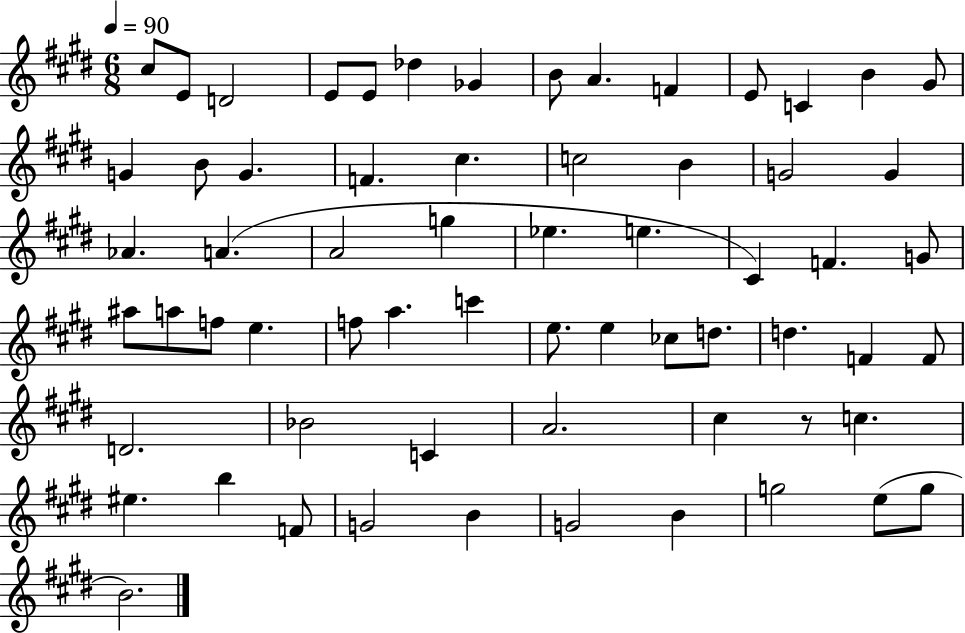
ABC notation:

X:1
T:
M:6/8
L:1/8
Q:1/4=90
K:E
c E =D4 | E E _d2 _G2 | B A3 =F2 | E =C2 B2 G |
=G2 B =G3 | =F3 c3 | =c4 B2 | =G4 =G2 |
_A3 (=A3 | A4 =g2 | _e3 =e3 | C2) =F3 =G |
^a =a =f e3 | =f a3 =c'2 | e3/2 e2 _c =d3/2 | =d3 =F2 =F |
=D6 | _B4 =C2 | A6 | c2 z =c3 |
^e3 b2 =F | =G4 B2 | =G4 B2 | =g4 (e =g |
B6) |]